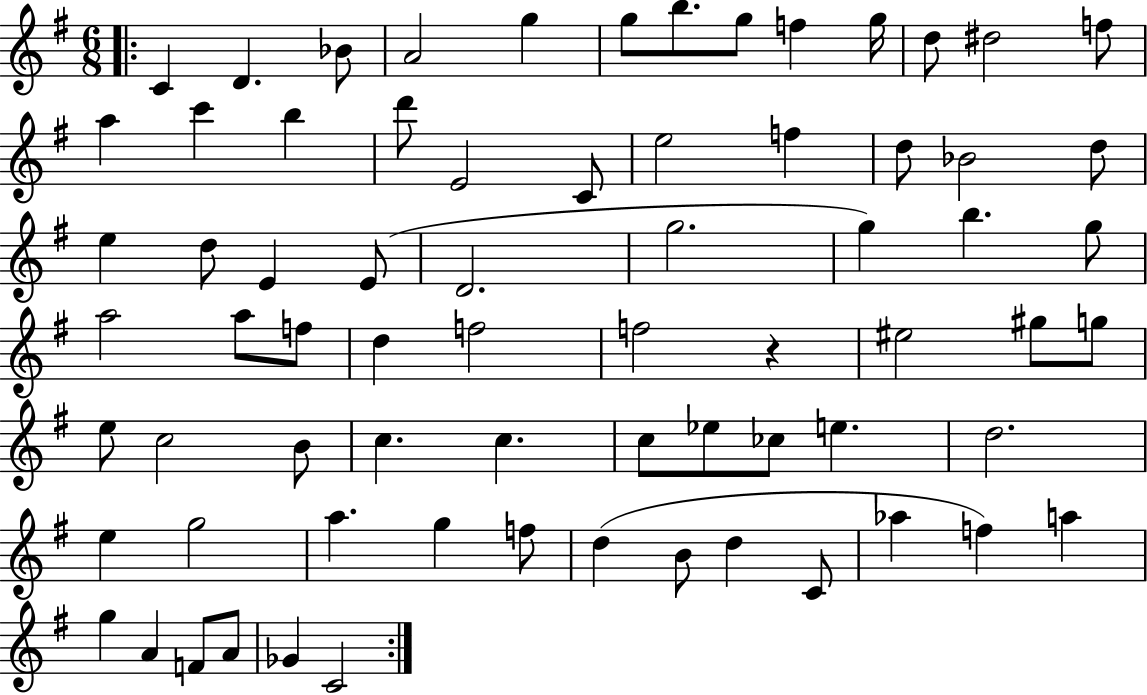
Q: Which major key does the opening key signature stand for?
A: G major